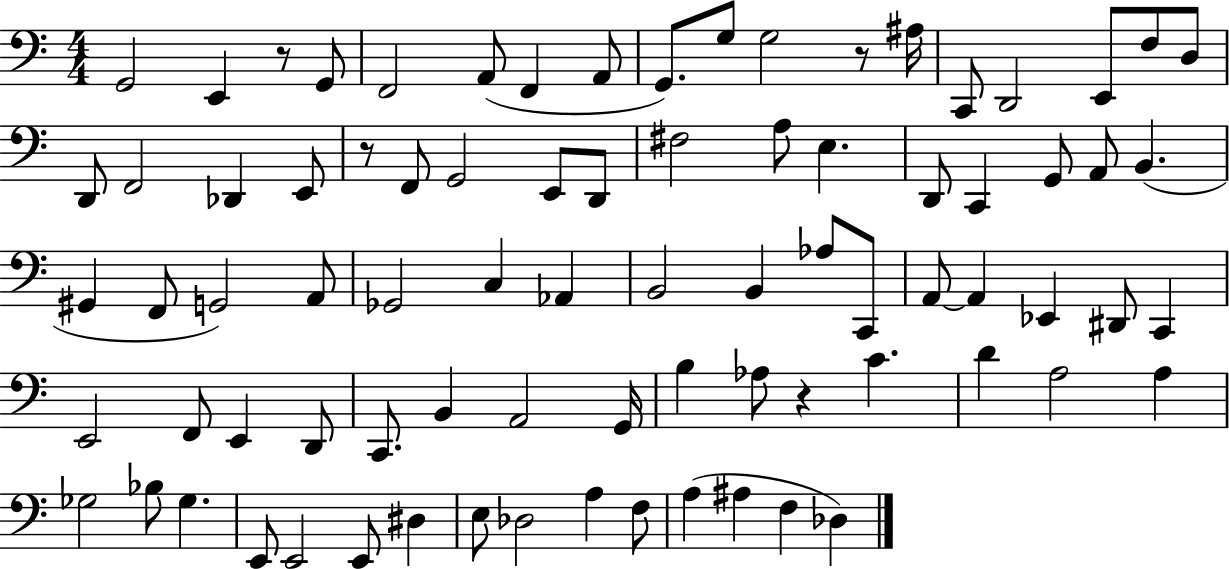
G2/h E2/q R/e G2/e F2/h A2/e F2/q A2/e G2/e. G3/e G3/h R/e A#3/s C2/e D2/h E2/e F3/e D3/e D2/e F2/h Db2/q E2/e R/e F2/e G2/h E2/e D2/e F#3/h A3/e E3/q. D2/e C2/q G2/e A2/e B2/q. G#2/q F2/e G2/h A2/e Gb2/h C3/q Ab2/q B2/h B2/q Ab3/e C2/e A2/e A2/q Eb2/q D#2/e C2/q E2/h F2/e E2/q D2/e C2/e. B2/q A2/h G2/s B3/q Ab3/e R/q C4/q. D4/q A3/h A3/q Gb3/h Bb3/e Gb3/q. E2/e E2/h E2/e D#3/q E3/e Db3/h A3/q F3/e A3/q A#3/q F3/q Db3/q